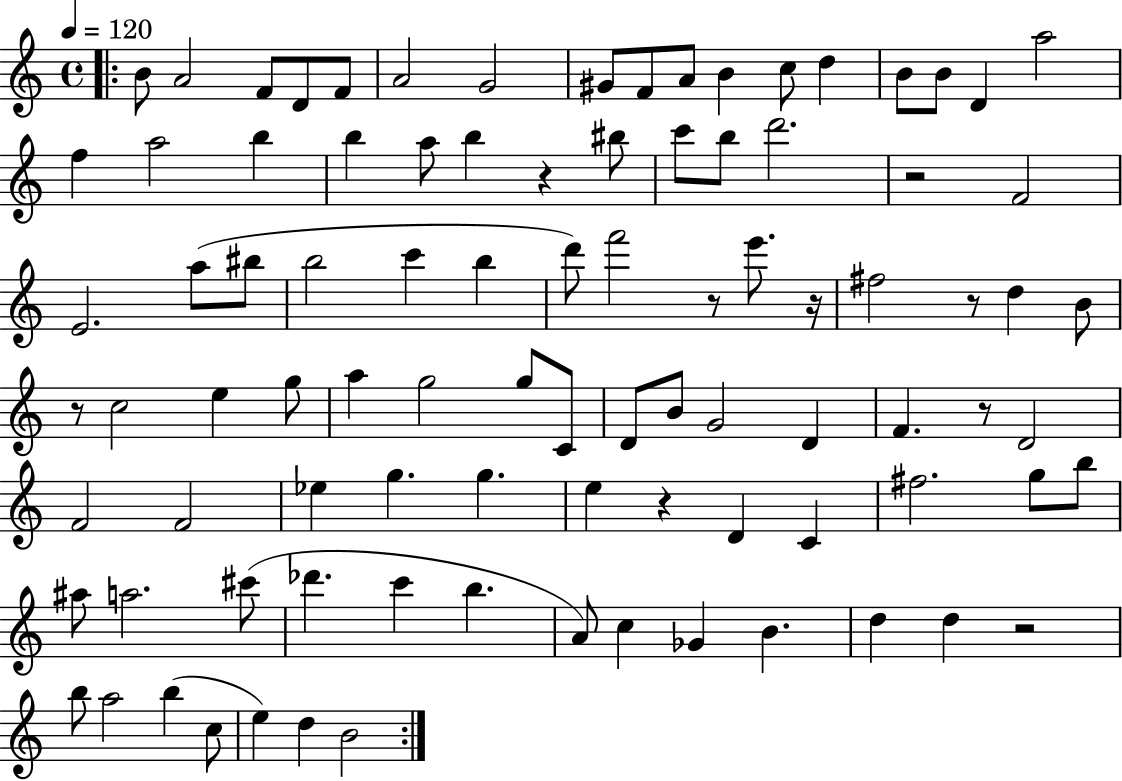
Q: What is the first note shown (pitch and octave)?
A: B4